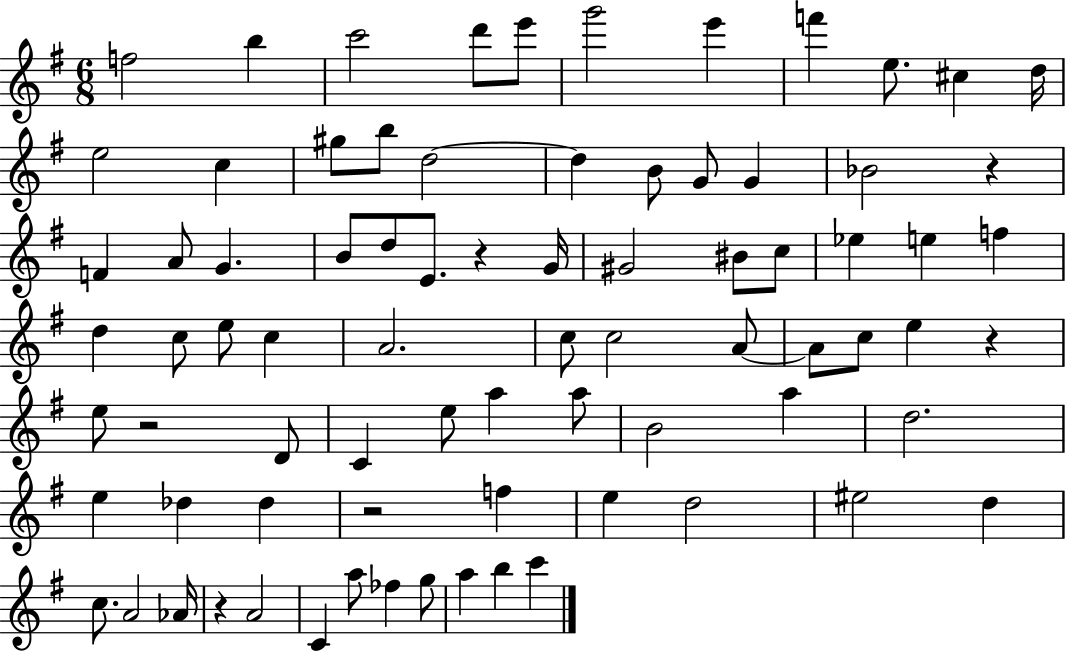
F5/h B5/q C6/h D6/e E6/e G6/h E6/q F6/q E5/e. C#5/q D5/s E5/h C5/q G#5/e B5/e D5/h D5/q B4/e G4/e G4/q Bb4/h R/q F4/q A4/e G4/q. B4/e D5/e E4/e. R/q G4/s G#4/h B#4/e C5/e Eb5/q E5/q F5/q D5/q C5/e E5/e C5/q A4/h. C5/e C5/h A4/e A4/e C5/e E5/q R/q E5/e R/h D4/e C4/q E5/e A5/q A5/e B4/h A5/q D5/h. E5/q Db5/q Db5/q R/h F5/q E5/q D5/h E#5/h D5/q C5/e. A4/h Ab4/s R/q A4/h C4/q A5/e Fb5/q G5/e A5/q B5/q C6/q